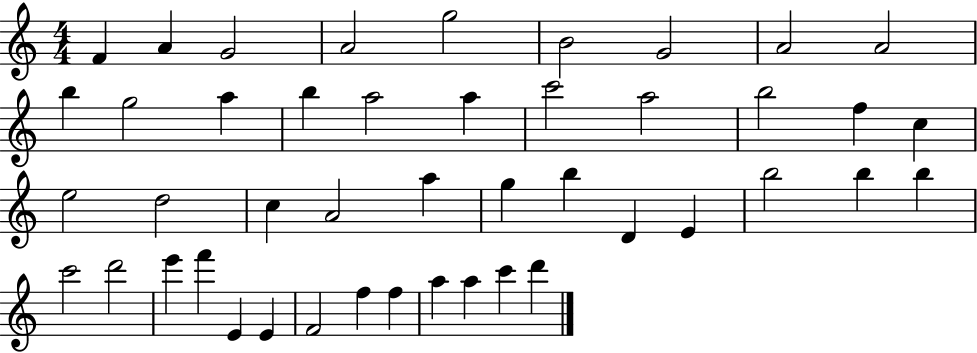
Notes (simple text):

F4/q A4/q G4/h A4/h G5/h B4/h G4/h A4/h A4/h B5/q G5/h A5/q B5/q A5/h A5/q C6/h A5/h B5/h F5/q C5/q E5/h D5/h C5/q A4/h A5/q G5/q B5/q D4/q E4/q B5/h B5/q B5/q C6/h D6/h E6/q F6/q E4/q E4/q F4/h F5/q F5/q A5/q A5/q C6/q D6/q